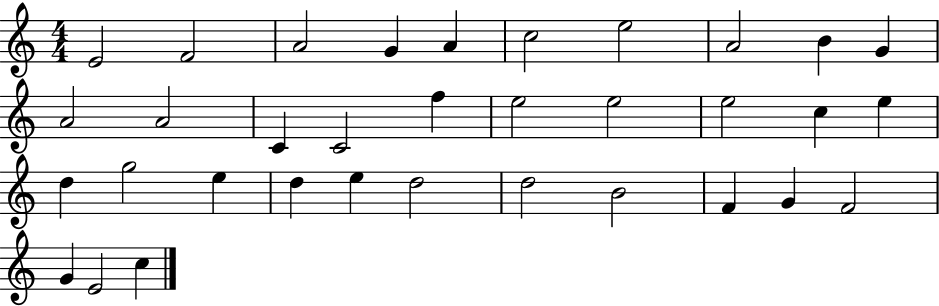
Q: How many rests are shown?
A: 0